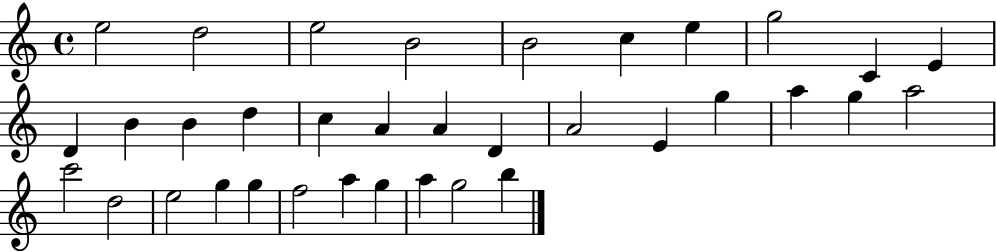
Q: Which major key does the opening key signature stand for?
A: C major